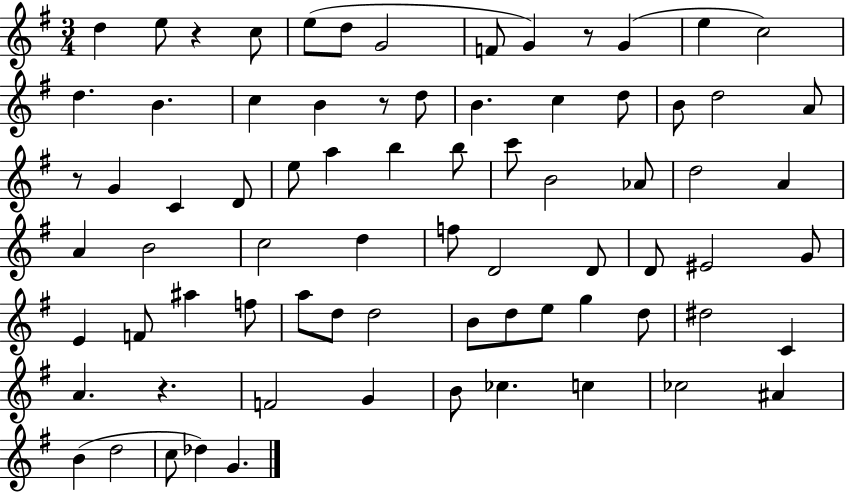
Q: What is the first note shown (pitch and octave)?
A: D5